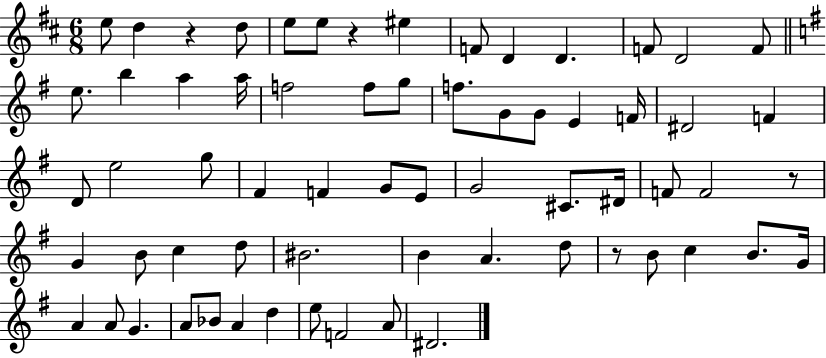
E5/e D5/q R/q D5/e E5/e E5/e R/q E#5/q F4/e D4/q D4/q. F4/e D4/h F4/e E5/e. B5/q A5/q A5/s F5/h F5/e G5/e F5/e. G4/e G4/e E4/q F4/s D#4/h F4/q D4/e E5/h G5/e F#4/q F4/q G4/e E4/e G4/h C#4/e. D#4/s F4/e F4/h R/e G4/q B4/e C5/q D5/e B#4/h. B4/q A4/q. D5/e R/e B4/e C5/q B4/e. G4/s A4/q A4/e G4/q. A4/e Bb4/e A4/q D5/q E5/e F4/h A4/e D#4/h.